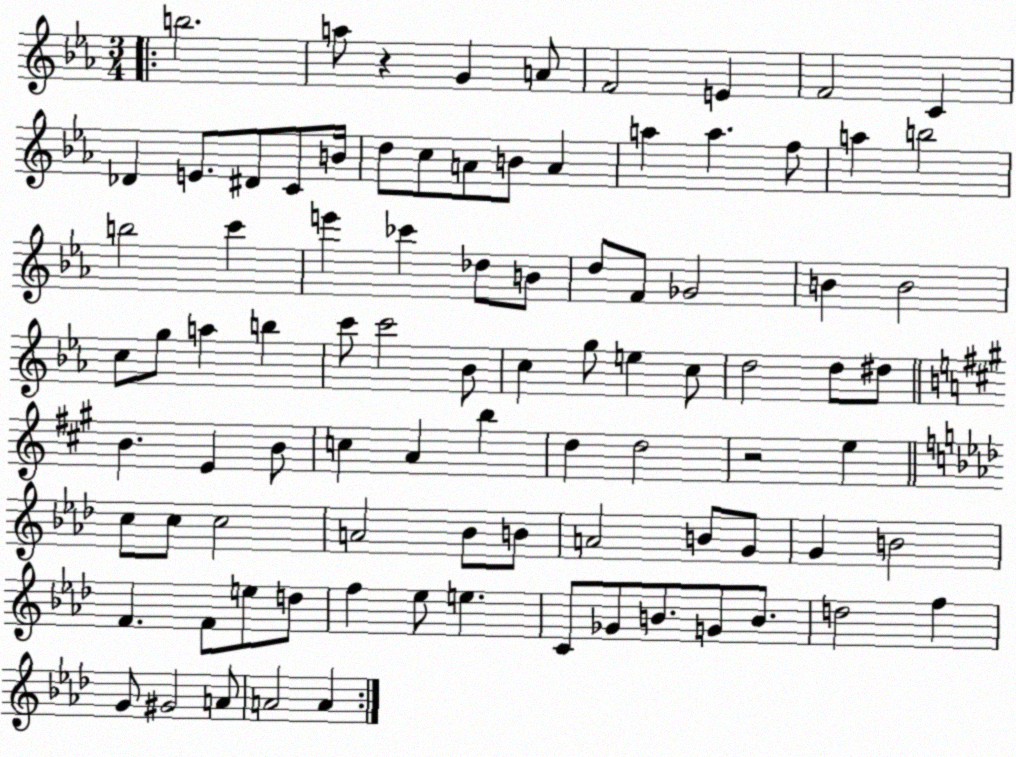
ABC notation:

X:1
T:
M:3/4
L:1/8
K:Eb
|: =b6 | =a z2 G2 =A | F4 =E2 | F4 C2 |
_D2 =E3/2 ^D C =B/2 | d c =A =B =A2 | =a2 =a3 f | =a2 =b4 |
=b4 c'2 | =e'2 _c'2 _d =B | d F _G4 | =B2 =B4 |
c g =a2 =b2 | c' c'4 B | c2 g =e2 c | d4 d ^d ||
K:A
B3 E2 B | =c2 A2 b2 | d2 d4 | z4 e2 ||
K:Ab
c c c4 | =A4 B =B | =A4 =B G | G2 =B4 |
F3 F =e =d | f2 e =e3 | C _G =B3/2 =G =B3/2 | =d4 f2 |
G ^G4 =A | =A4 =A2 :|